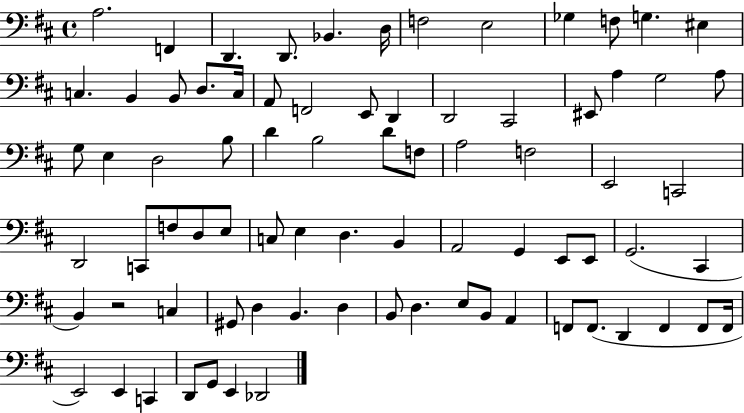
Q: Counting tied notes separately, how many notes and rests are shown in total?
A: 79